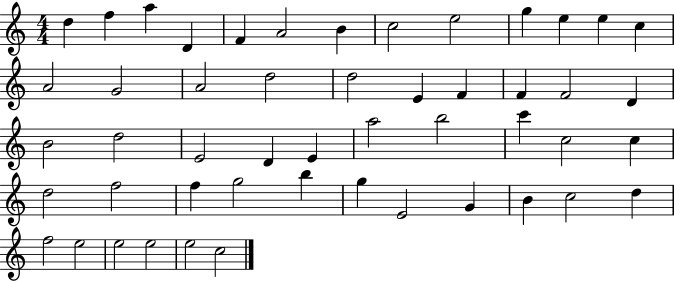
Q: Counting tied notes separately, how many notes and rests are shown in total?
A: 50